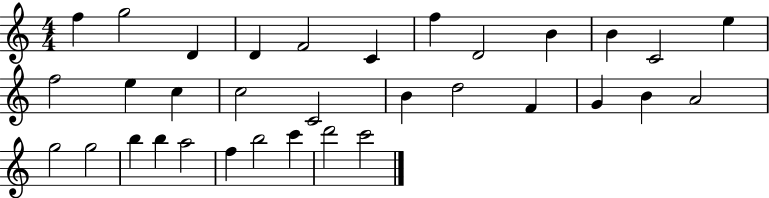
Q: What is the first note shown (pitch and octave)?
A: F5